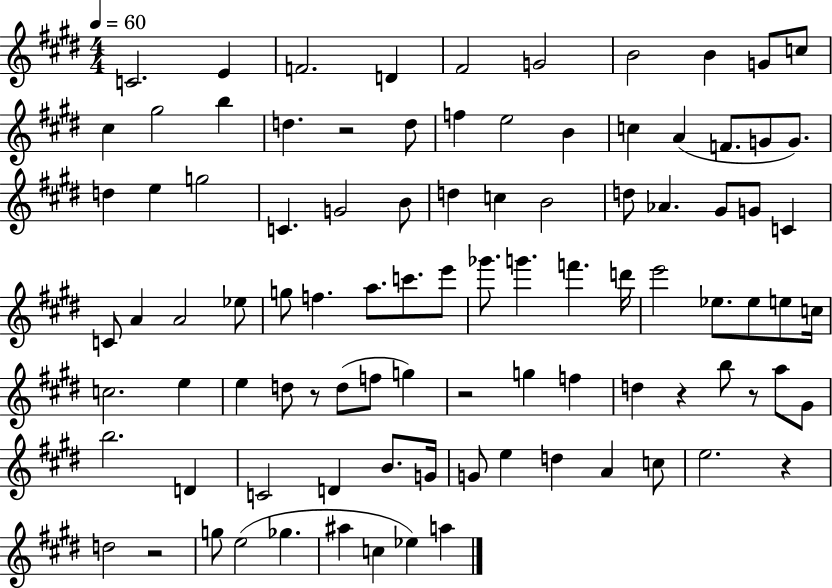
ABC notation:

X:1
T:
M:4/4
L:1/8
Q:1/4=60
K:E
=C6 E2 | =F6 =D2 | F4 =G4 | B4 B2 =G =c |
c2 g4 b2 | =d3 z4 =d | =f2 e4 B2 | =c2 (A2 =F3/2 =G =G3/2) |
=d2 e2 =g4 | =C3 =G4 B | =d2 =c2 B4 | =d _A3 G =G =C2 |
=C A2 A4 _e | =g =f3 a3/2 =c'3/2 e' | _g'3/2 =g'3 =f'3 =d'/2 | e'4 _e3/2 _e =e =c/2 |
=c6 e2 | e2 =d z (=d =f =g2) | z4 =g2 =f2 | =d2 z2 b z a G |
b6 =D2 | =C4 =D2 B3/2 =G/2 | =G e2 =d2 A2 =c | e6 z2 |
=d4 z4 | =g (e4 _g3 | ^a2 =c2 _e2) =a2 |]